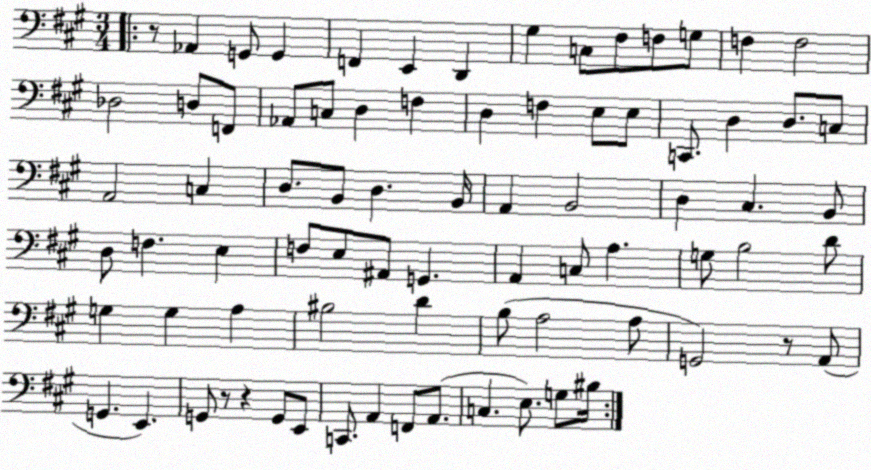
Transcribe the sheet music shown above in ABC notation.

X:1
T:
M:3/4
L:1/8
K:A clef=bass
|: z _A,,2 =G,, =G,,2 | =F,,2 E,,2 D,,2 | G,2 =C, F, =F, =G, | =F,2 =F,4 |
_D,4 =D, =F,, | _A,, =C, D,2 =F,2 | D,2 =F,2 E, E, | =C,,3/2 D,2 D,3/2 =C, |
A,,4 =C,2 | D,3/2 B,, D,3 B,,/2 | A,,2 B,,4 | D,2 C,3 B,, |
D, =F,3 E,2 | =F, E, ^A,, =G,,3 | A,,2 =C, A,3 | =G, B,4 D |
=G,2 =G,2 A,2 | ^B,4 D2 | (B, A,4 A, | =G,,4) z (A,, |
=G,,3 E,,3) | =G,, z z2 =G,, E,, | =C,,3/2 A,,2 =F,, (A,,3/2 | =C,3 E,3/2) =G, ^B,/2 :|